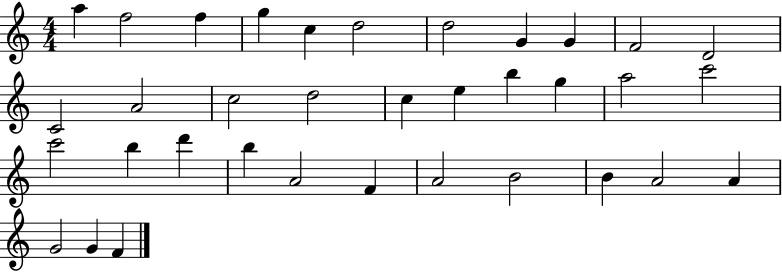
A5/q F5/h F5/q G5/q C5/q D5/h D5/h G4/q G4/q F4/h D4/h C4/h A4/h C5/h D5/h C5/q E5/q B5/q G5/q A5/h C6/h C6/h B5/q D6/q B5/q A4/h F4/q A4/h B4/h B4/q A4/h A4/q G4/h G4/q F4/q